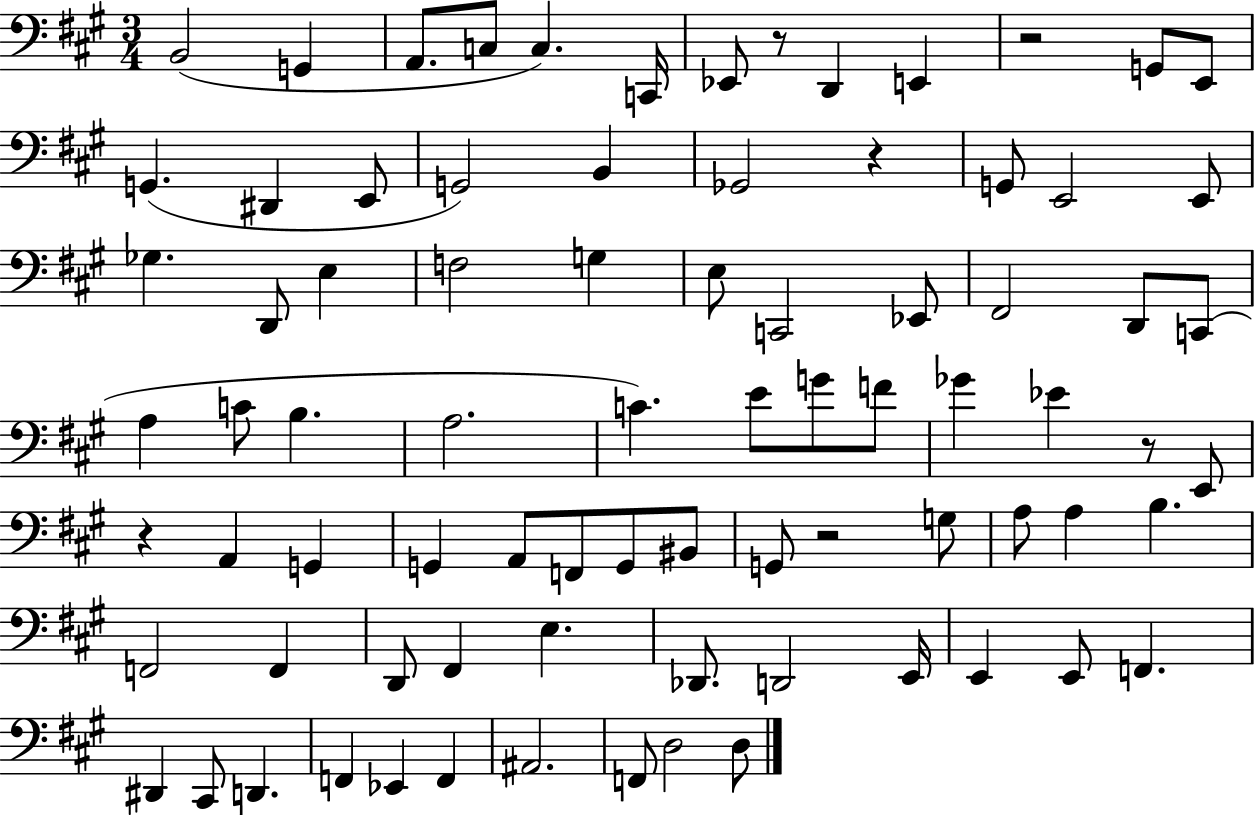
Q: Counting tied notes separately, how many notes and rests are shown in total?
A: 81